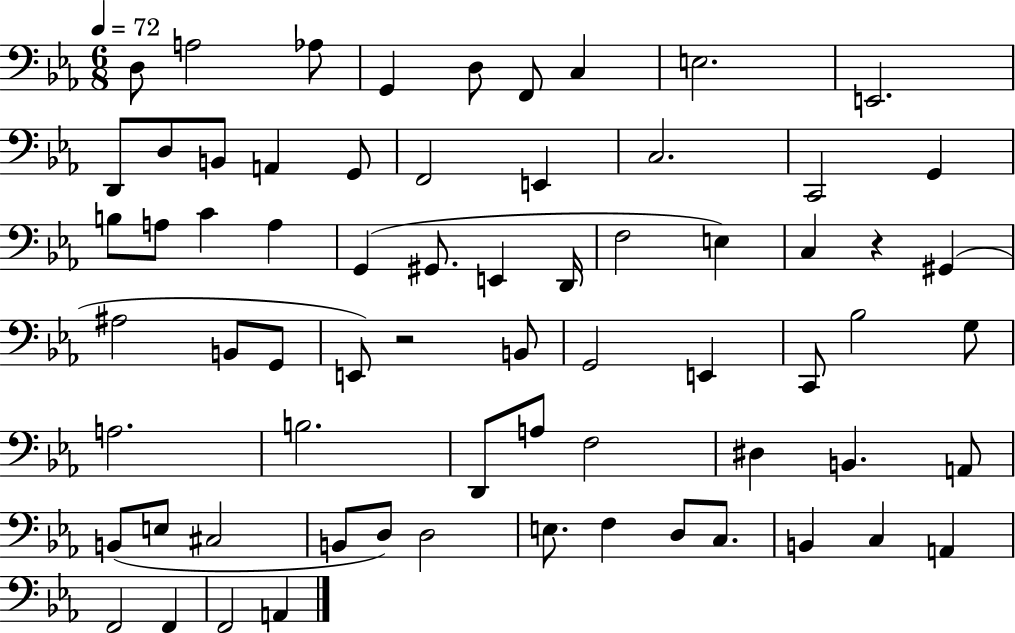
{
  \clef bass
  \numericTimeSignature
  \time 6/8
  \key ees \major
  \tempo 4 = 72
  d8 a2 aes8 | g,4 d8 f,8 c4 | e2. | e,2. | \break d,8 d8 b,8 a,4 g,8 | f,2 e,4 | c2. | c,2 g,4 | \break b8 a8 c'4 a4 | g,4( gis,8. e,4 d,16 | f2 e4) | c4 r4 gis,4( | \break ais2 b,8 g,8 | e,8) r2 b,8 | g,2 e,4 | c,8 bes2 g8 | \break a2. | b2. | d,8 a8 f2 | dis4 b,4. a,8 | \break b,8( e8 cis2 | b,8 d8) d2 | e8. f4 d8 c8. | b,4 c4 a,4 | \break f,2 f,4 | f,2 a,4 | \bar "|."
}